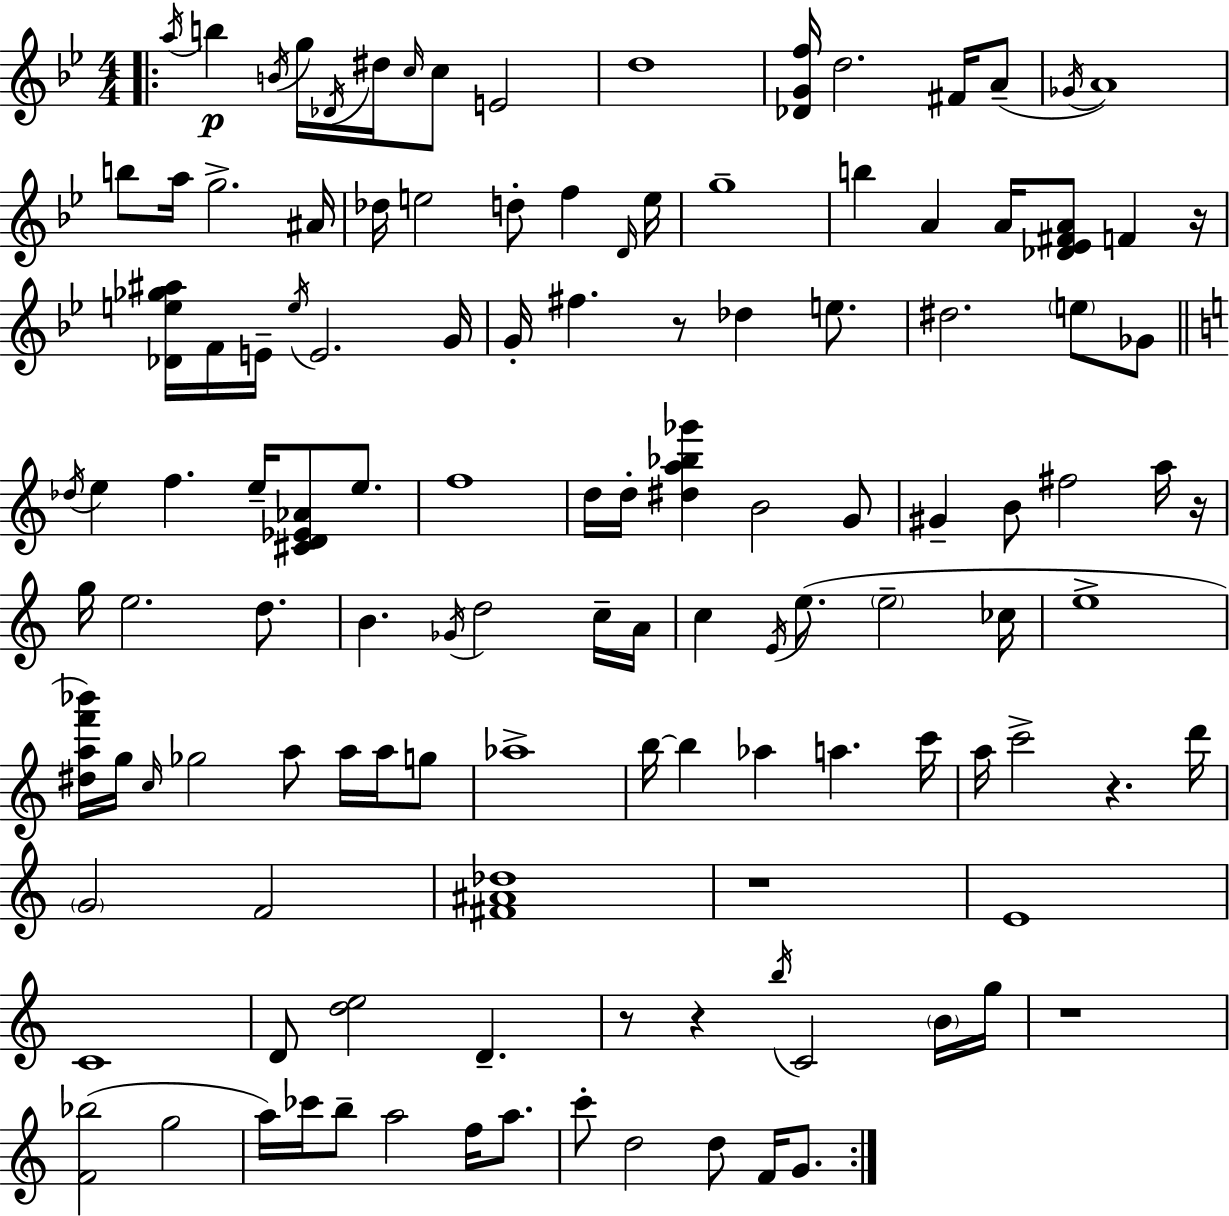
X:1
T:
M:4/4
L:1/8
K:Bb
|: {/a/2} !p!=b2 {/=B/2} g/2 {/_D/2} ^d/2 {c/2} c =E4 | d8 | [_DGf]/2 =d6 ^F/2 (!tenuto!A | {/_G/2} A8) |
=b a/2 !accent!g6 ^A/2 | _d/2 =e4 .=d f2 {=D/2} =e/2 | !tenuto!g8 | =b2 A2 A/2 [_DE^FA] =F2 z/2 |
[_D=e_g^a]/2 F/2 !tenuto!=E/2 {/=e/2} =E6 =G/2 | .G/2 ^f3 z _d2 =e3/2 | ^d6 =e _G ||
K:Am
{/_d/2} e2 f3 !tenuto!e/2 [^C=D_E_A] =e3/2 | f8 | d/2 .d/2 [^da_b_g']2 =B4 =G | !tenuto!^G2 B ^f4 a/2 z/2 |
g/2 e6 d3/2 | B3 {/_G/2} d4 !tenuto!c/2 A/2 | c2 {/E/2} (e3/2 !tenuto!e4 _c/2 | !accent!e8 |
[^daf'_b']/2) g/2 {c/2} _g4 a a/2 a/2 =g | !accent!_a8 | b/2- b2 _a2 =a3 c'/2 | a/2 !accent!c'4 z3 d'/2 |
G4 F4 | [^F^A_d]8 | z8 | E8 |
C8 | D [de]4 !tenuto!D3 | z z2 {/b/2} C4 B/2 g/2 | z8 |
([F_b]4 g4 | a/2) _c'/2 !tenuto!b a4 f/2 a3/2 | .c' d4 d F/2 G3/2 :|